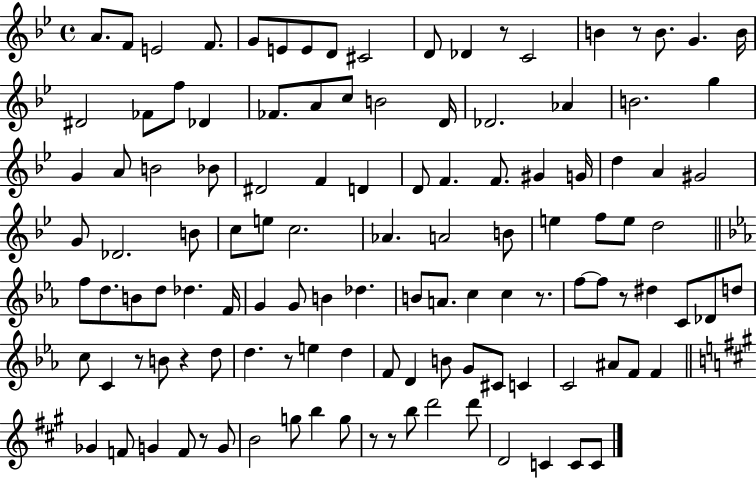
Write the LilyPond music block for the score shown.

{
  \clef treble
  \time 4/4
  \defaultTimeSignature
  \key bes \major
  a'8. f'8 e'2 f'8. | g'8 e'8 e'8 d'8 cis'2 | d'8 des'4 r8 c'2 | b'4 r8 b'8. g'4. b'16 | \break dis'2 fes'8 f''8 des'4 | fes'8. a'8 c''8 b'2 d'16 | des'2. aes'4 | b'2. g''4 | \break g'4 a'8 b'2 bes'8 | dis'2 f'4 d'4 | d'8 f'4. f'8. gis'4 g'16 | d''4 a'4 gis'2 | \break g'8 des'2. b'8 | c''8 e''8 c''2. | aes'4. a'2 b'8 | e''4 f''8 e''8 d''2 | \break \bar "||" \break \key c \minor f''8 d''8. b'8 d''8 des''4. f'16 | g'4 g'8 b'4 des''4. | b'8 a'8. c''4 c''4 r8. | f''8~ f''8 r8 dis''4 c'8 des'8 d''8 | \break c''8 c'4 r8 b'8 r4 d''8 | d''4. r8 e''4 d''4 | f'8 d'4 b'8 g'8 cis'8 c'4 | c'2 ais'8 f'8 f'4 | \break \bar "||" \break \key a \major ges'4 f'8 g'4 f'8 r8 g'8 | b'2 g''8 b''4 g''8 | r8 r8 b''8 d'''2 d'''8 | d'2 c'4 c'8 c'8 | \break \bar "|."
}